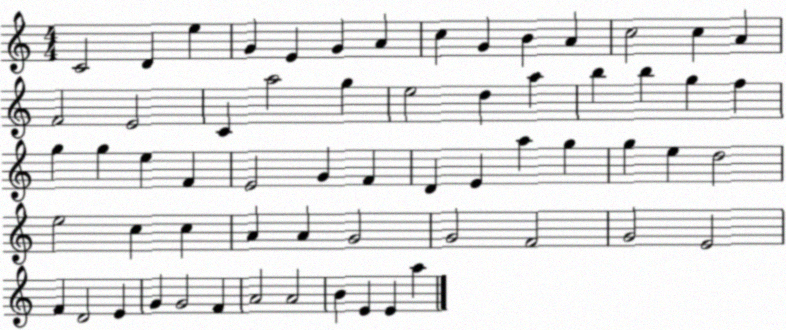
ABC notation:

X:1
T:
M:4/4
L:1/8
K:C
C4 D2 e2 | G2 E2 G2 A2 | c2 G2 B2 A2 | c4 c2 A2 |
F4 E4 | C2 a4 g2 | e4 d2 a2 | b2 b2 g2 f2 |
g2 g2 e2 F2 | E4 G2 F2 | D2 E2 a2 g2 | g2 e2 d4 |
e4 c2 c2 | A2 A2 G4 | G4 F4 | G4 E4 |
F2 D4 E2 | G2 G4 F2 | A4 A4 | B2 E2 E2 a2 |]